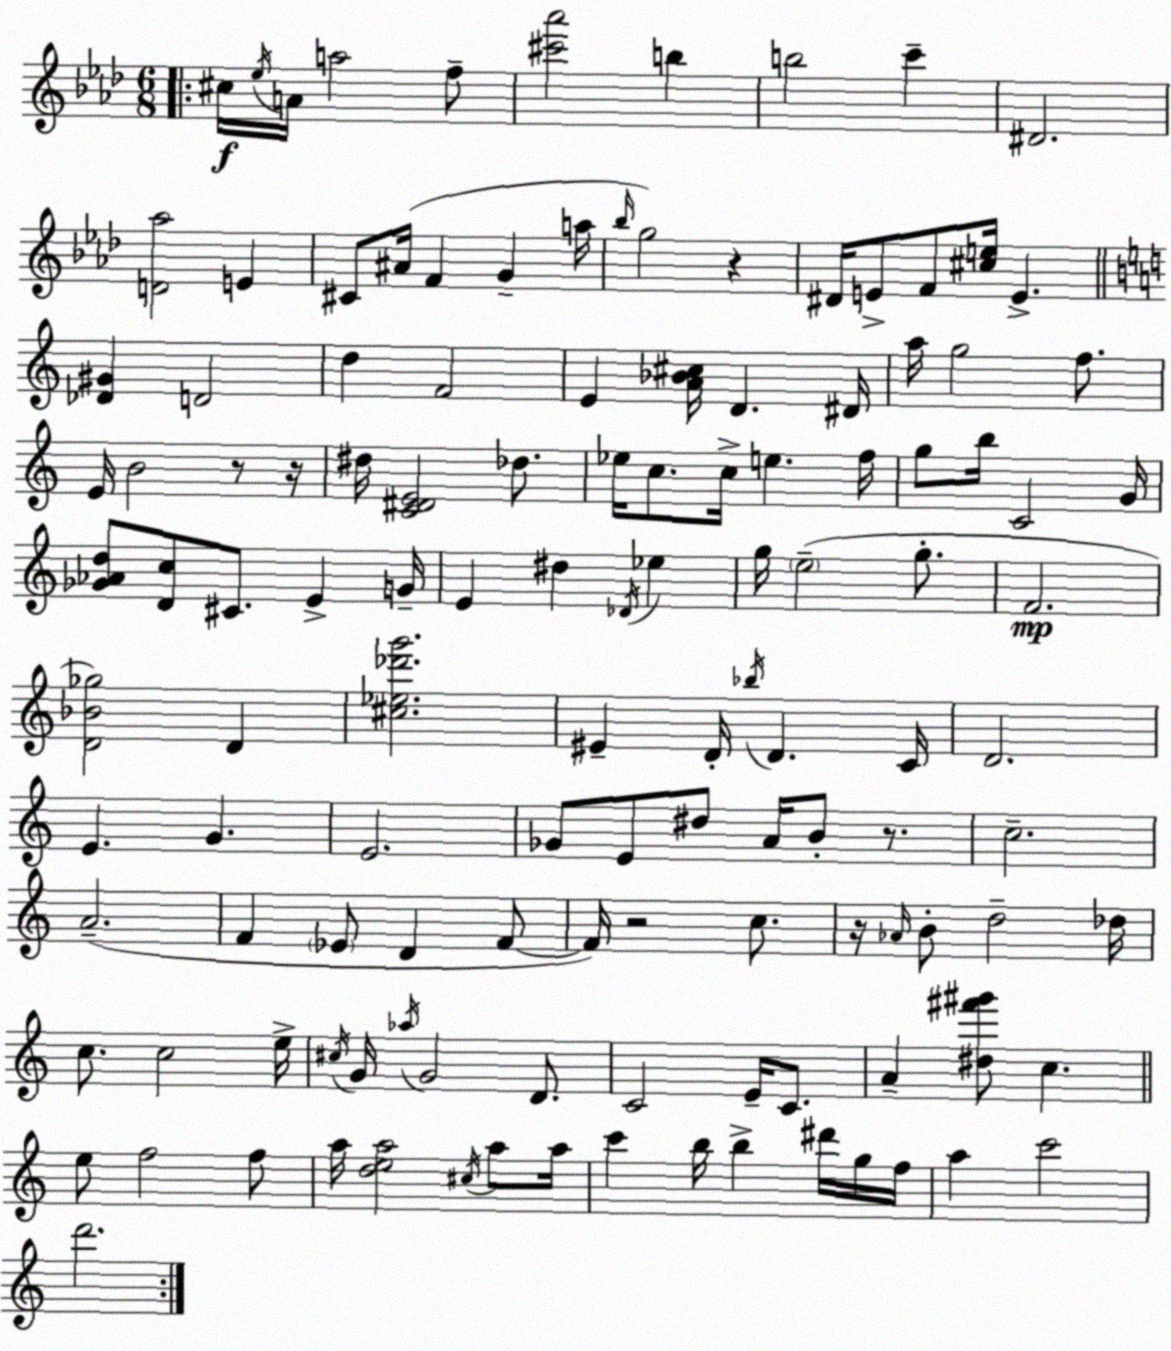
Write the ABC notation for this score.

X:1
T:
M:6/8
L:1/8
K:Ab
|: !f!^c/2 {/e/2} =A/2 =a4 !tenuto!f | [^c'a']4 =b2 | =b4 !tenuto!c'2 | ^D6 |
[=Da]4 =E2 | ^C (^A/2 F2 !tenuto!G2 =a/2 | {b/2} g4) z2 | ^D/2 !accent!=E F [^c=e]/2 !accent!=E3 ||
K:Am
[_D^G]2 =D4 | d2 F4 | E2 [A_B^c]/2 D3 ^D/2 | a/2 g4 f3/2 |
E/2 B4 z z/2 | ^d/2 [C^DE]4 _d3/2 | _e/2 c3/2 !accent!c/2 =e3 f/2 | g b/2 C4 G/2 |
[_G_Ad] [Dc] ^C3/2 !accent!E2 !tenuto!=G/2 | E2 ^d2 {/_D/2} _e2 | g/2 (!tenuto!e4 .g3/2 | !mp!F6 |
[D_B_g]4) D2 | [^c_e_d'g']6 | !tenuto!^E2 .D/2 {/_b/2} D3 C/2 | D6 |
E3 G3 | E6 | _G E ^d A/2 .B z3/2 | !tenuto!c6 |
(!tenuto!A6 | F2 _E D2 F- | F/2) z4 c3/2 | z/2 {_A/2} .B !tenuto!d4 _d/2 |
c3/2 c4 !accent!e/2 | {/^c/2} G/2 {/_a/2} G4 D3/2 | C4 !tenuto!E/2 C3/2 | !tenuto!A2 [^d^f'^g'] c3 ||
K:Am
e f4 f | a/2 [dea]4 {/^c/2} a a/2 | c'2 b/2 !accent!b2 ^d'/2 g/2 f/2 | a2 c'4 |
d'6 :|